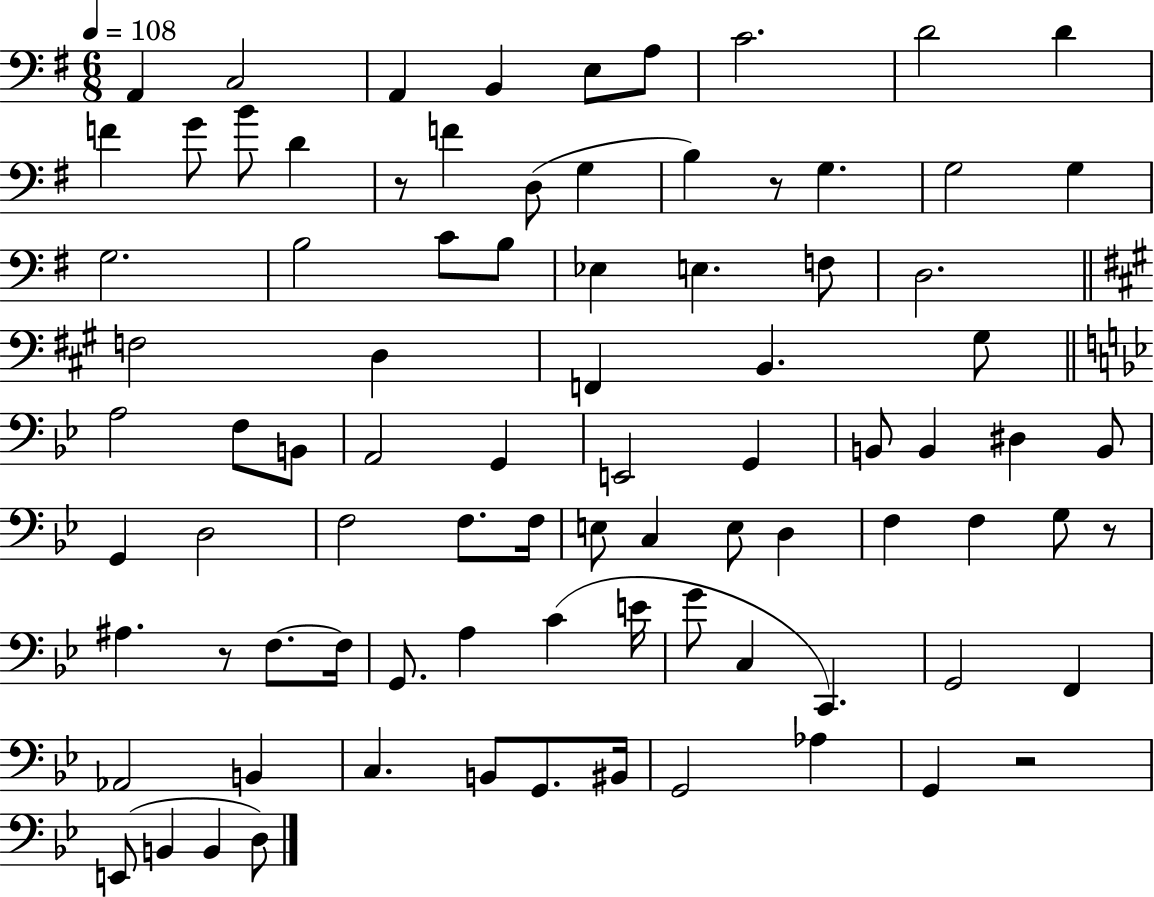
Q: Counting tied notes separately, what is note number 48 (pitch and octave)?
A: F3